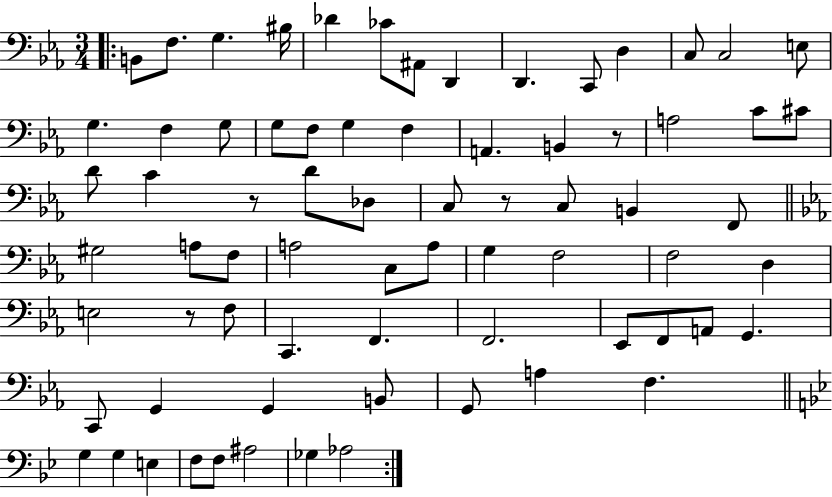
B2/e F3/e. G3/q. B#3/s Db4/q Cb4/e A#2/e D2/q D2/q. C2/e D3/q C3/e C3/h E3/e G3/q. F3/q G3/e G3/e F3/e G3/q F3/q A2/q. B2/q R/e A3/h C4/e C#4/e D4/e C4/q R/e D4/e Db3/e C3/e R/e C3/e B2/q F2/e G#3/h A3/e F3/e A3/h C3/e A3/e G3/q F3/h F3/h D3/q E3/h R/e F3/e C2/q. F2/q. F2/h. Eb2/e F2/e A2/e G2/q. C2/e G2/q G2/q B2/e G2/e A3/q F3/q. G3/q G3/q E3/q F3/e F3/e A#3/h Gb3/q Ab3/h